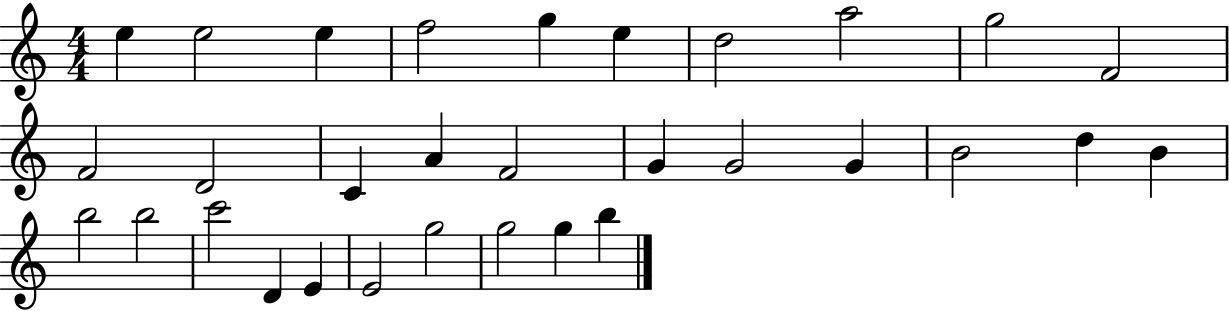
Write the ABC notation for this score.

X:1
T:
M:4/4
L:1/8
K:C
e2 e4 e2 | f4 g2 e2 | d4 a4 | g4 F4 |
F4 D4 | C2 A2 F4 | G2 G4 G2 | B4 d2 B2 |
b4 b4 | c'4 D2 E2 | E4 g4 | g4 g2 b2 |]